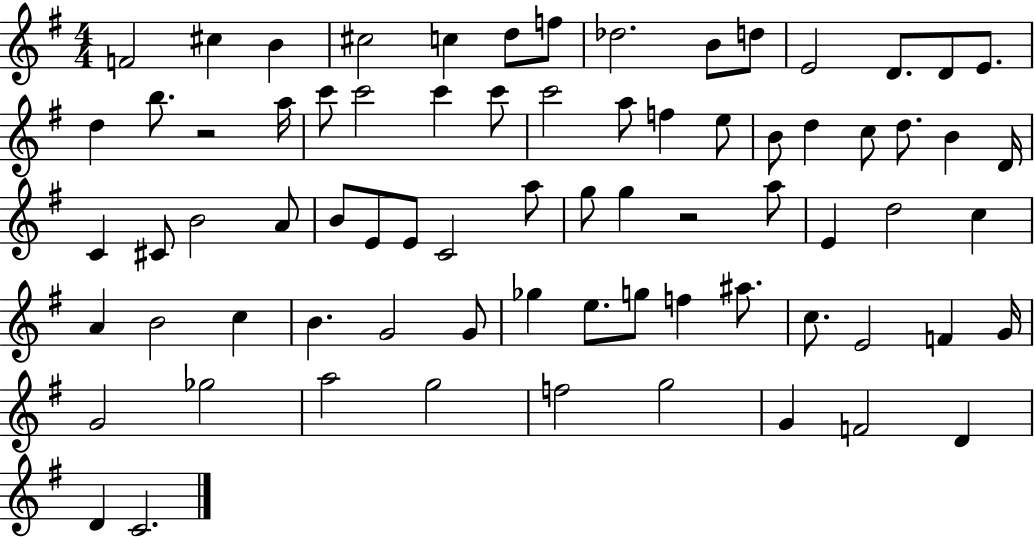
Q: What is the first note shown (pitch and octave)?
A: F4